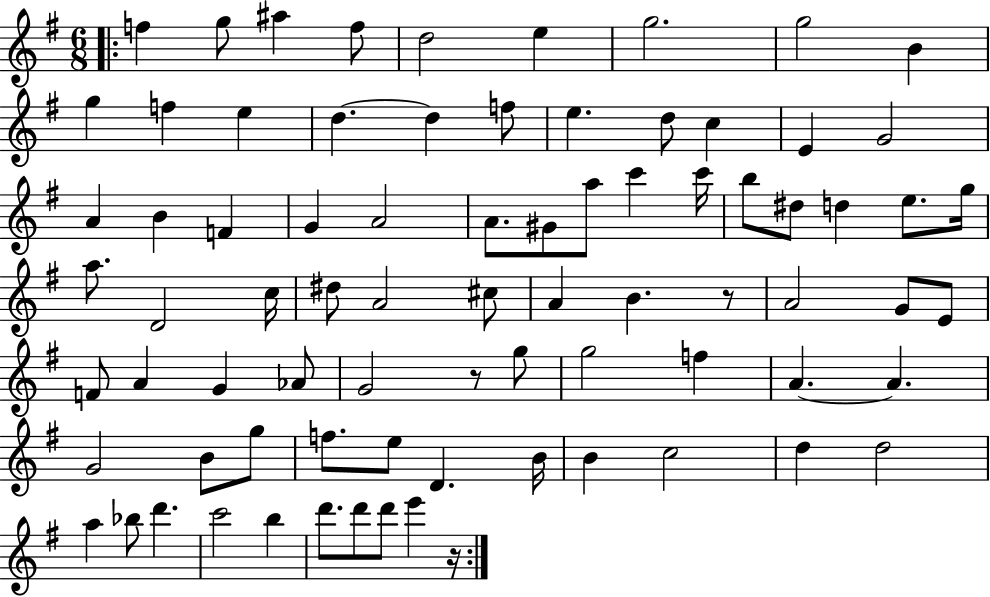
X:1
T:
M:6/8
L:1/8
K:G
|: =f2 g ^a2 =f | d4 e2 | g6 | g4 B2 |
g2 =f2 e2 | d3- d2 =f | e3 d c2 | E2 G4 |
A2 B2 =F2 | G2 A4 | A3/2 ^G a c'2 c'/2 | b ^d =d2 e3/2 g/2 |
a3/2 D4 c/2 | ^d A4 ^c | A2 B3 z | A4 G E |
=F A2 G2 _A | G4 z g | g4 =f2 | A3- A3 |
G4 B g | =f3/2 e D3 B/2 | B2 c4 | d2 d4 |
a2 _b d'3 | c'4 b2 | d'3/2 d' d' e'2 z/2 :|